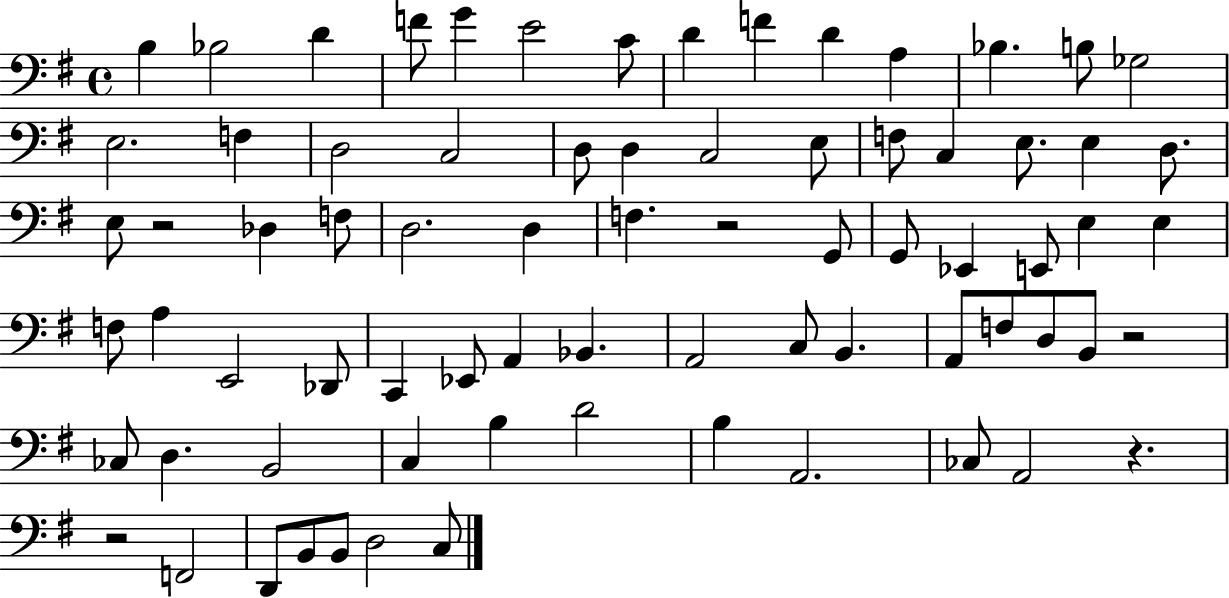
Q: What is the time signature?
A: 4/4